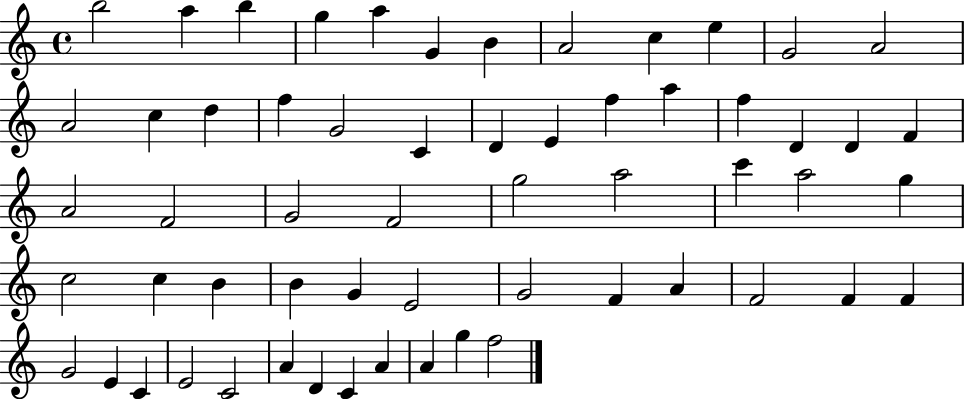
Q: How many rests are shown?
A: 0